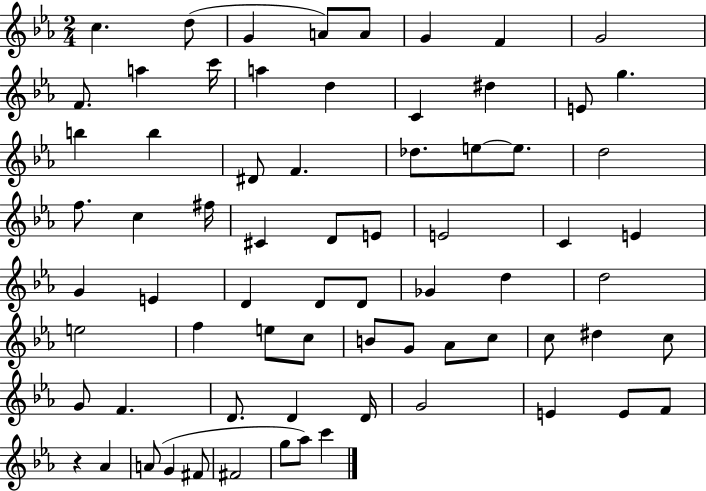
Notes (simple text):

C5/q. D5/e G4/q A4/e A4/e G4/q F4/q G4/h F4/e. A5/q C6/s A5/q D5/q C4/q D#5/q E4/e G5/q. B5/q B5/q D#4/e F4/q. Db5/e. E5/e E5/e. D5/h F5/e. C5/q F#5/s C#4/q D4/e E4/e E4/h C4/q E4/q G4/q E4/q D4/q D4/e D4/e Gb4/q D5/q D5/h E5/h F5/q E5/e C5/e B4/e G4/e Ab4/e C5/e C5/e D#5/q C5/e G4/e F4/q. D4/e. D4/q D4/s G4/h E4/q E4/e F4/e R/q Ab4/q A4/e G4/q F#4/e F#4/h G5/e Ab5/e C6/q